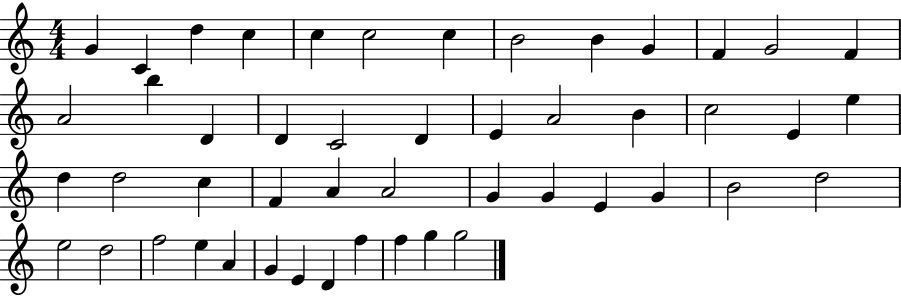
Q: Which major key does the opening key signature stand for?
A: C major